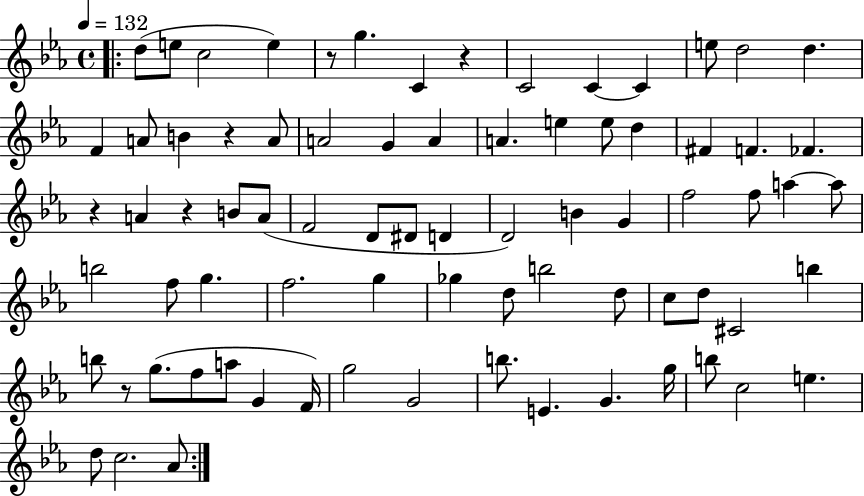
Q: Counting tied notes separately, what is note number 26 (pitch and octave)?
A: Fb4